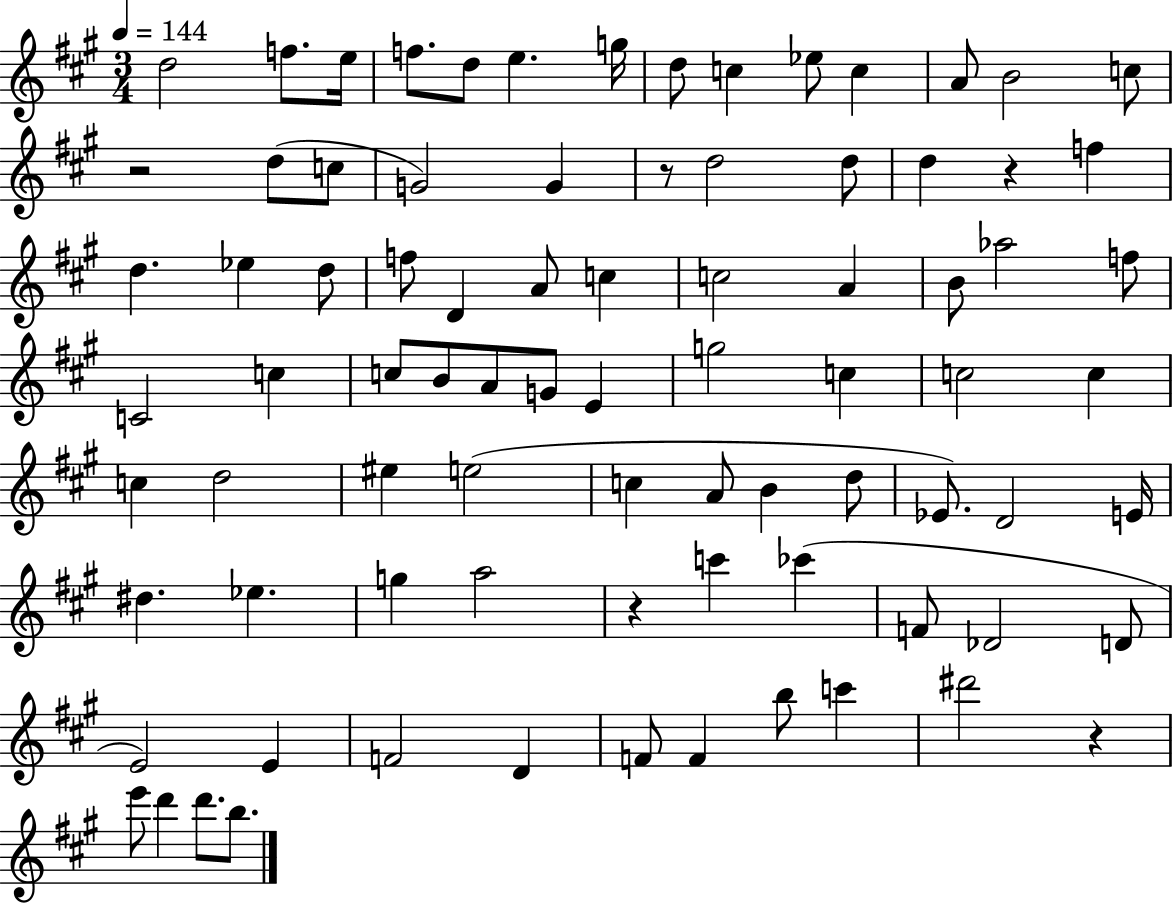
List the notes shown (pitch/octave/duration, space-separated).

D5/h F5/e. E5/s F5/e. D5/e E5/q. G5/s D5/e C5/q Eb5/e C5/q A4/e B4/h C5/e R/h D5/e C5/e G4/h G4/q R/e D5/h D5/e D5/q R/q F5/q D5/q. Eb5/q D5/e F5/e D4/q A4/e C5/q C5/h A4/q B4/e Ab5/h F5/e C4/h C5/q C5/e B4/e A4/e G4/e E4/q G5/h C5/q C5/h C5/q C5/q D5/h E#5/q E5/h C5/q A4/e B4/q D5/e Eb4/e. D4/h E4/s D#5/q. Eb5/q. G5/q A5/h R/q C6/q Cb6/q F4/e Db4/h D4/e E4/h E4/q F4/h D4/q F4/e F4/q B5/e C6/q D#6/h R/q E6/e D6/q D6/e. B5/e.